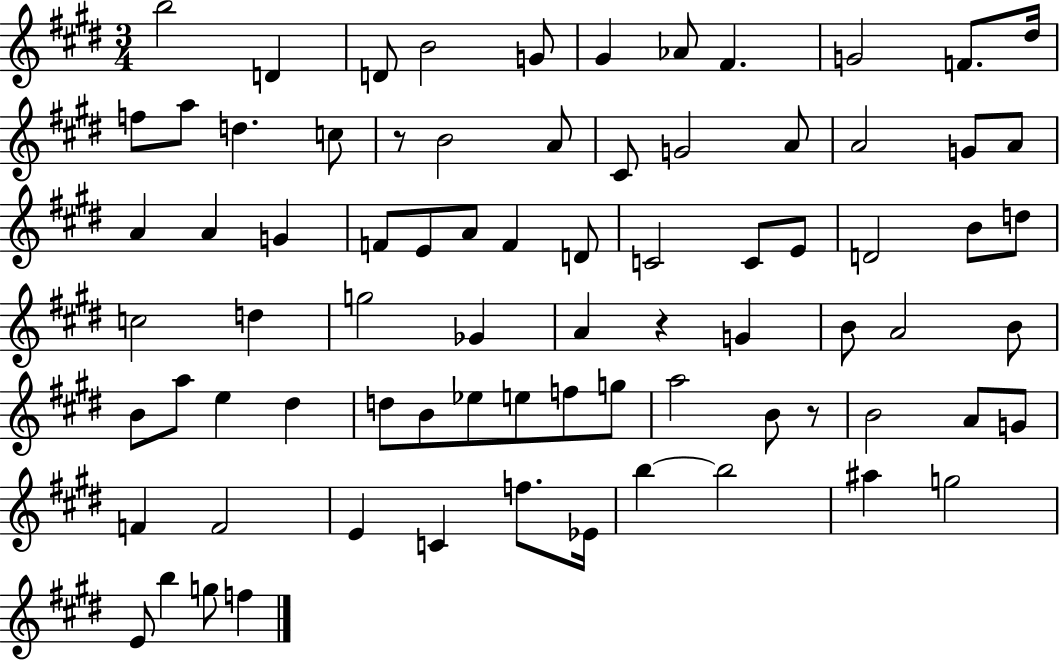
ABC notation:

X:1
T:
M:3/4
L:1/8
K:E
b4 =D2 | =D B4 =G | G2 _A F3 | =G4 =F3/2 d/2 |
=f a =d3 =c | z B4 A | C =G4 A | A4 =G A |
A2 A2 =G2 | =F E A =F2 =D | =C4 =C E | =D4 B =d |
=c4 =d2 | =g4 _G2 | A2 z2 =G2 | B A4 B |
B a e2 d2 | =d B _e =e =f =g | a4 B z | B4 A =G |
=F2 =F4 | E2 =C2 =f3/2 _E/2 | b2- b4 | ^a2 =g4 |
E b2 =g =f2 |]